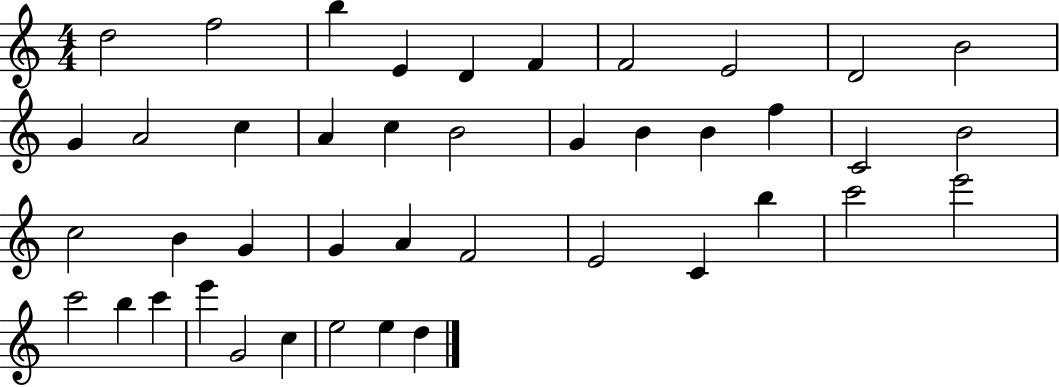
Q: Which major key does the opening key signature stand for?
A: C major